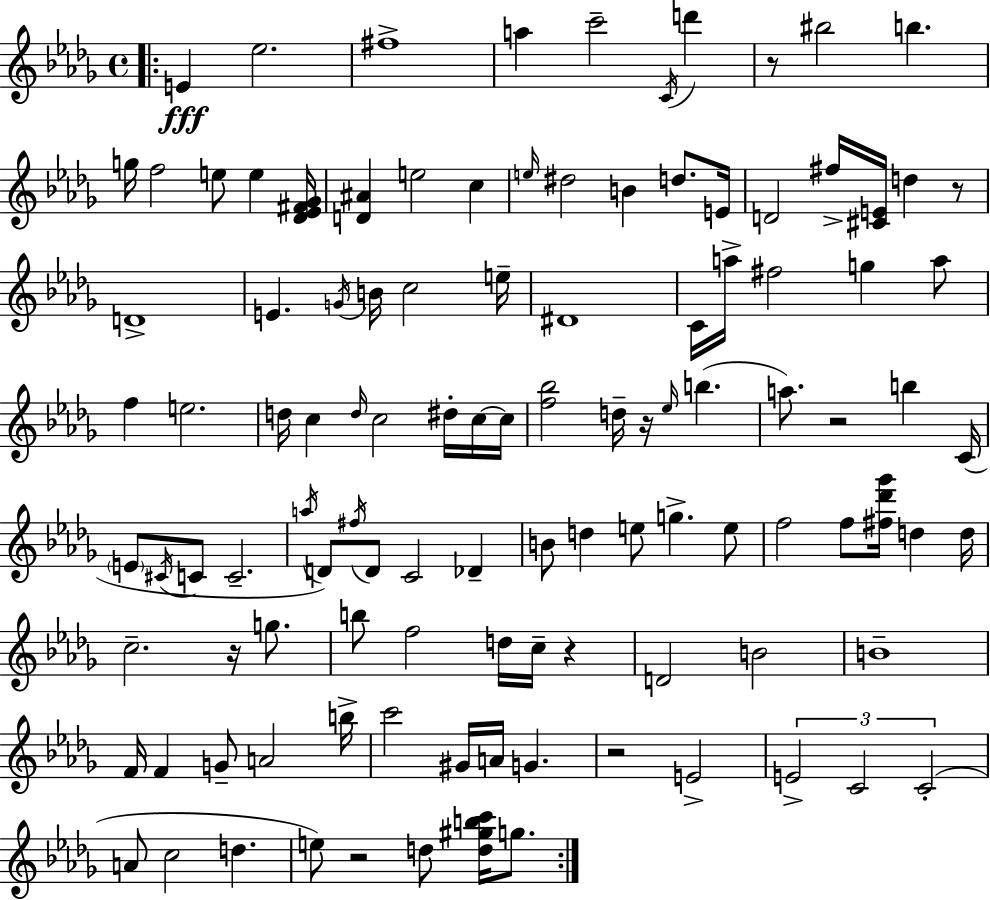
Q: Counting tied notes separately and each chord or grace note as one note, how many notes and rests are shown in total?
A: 111